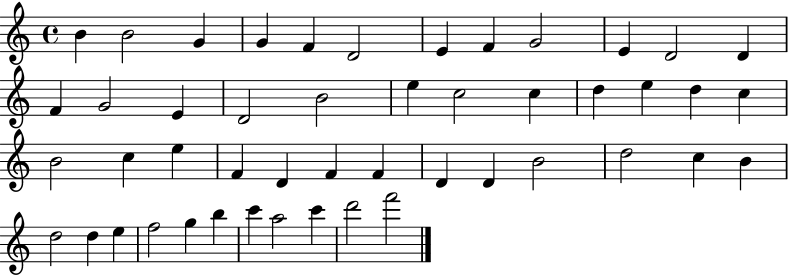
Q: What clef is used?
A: treble